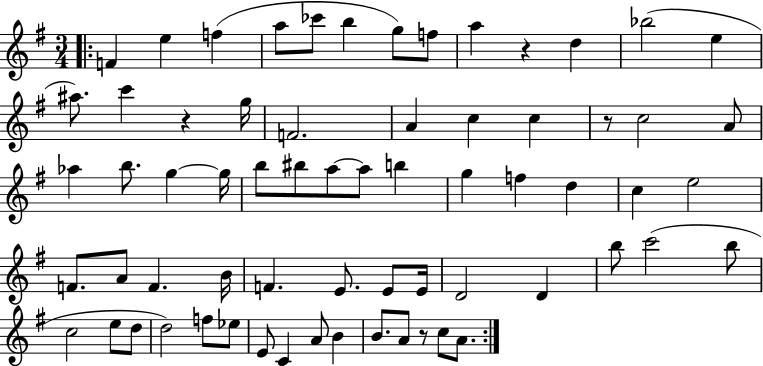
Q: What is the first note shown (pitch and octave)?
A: F4